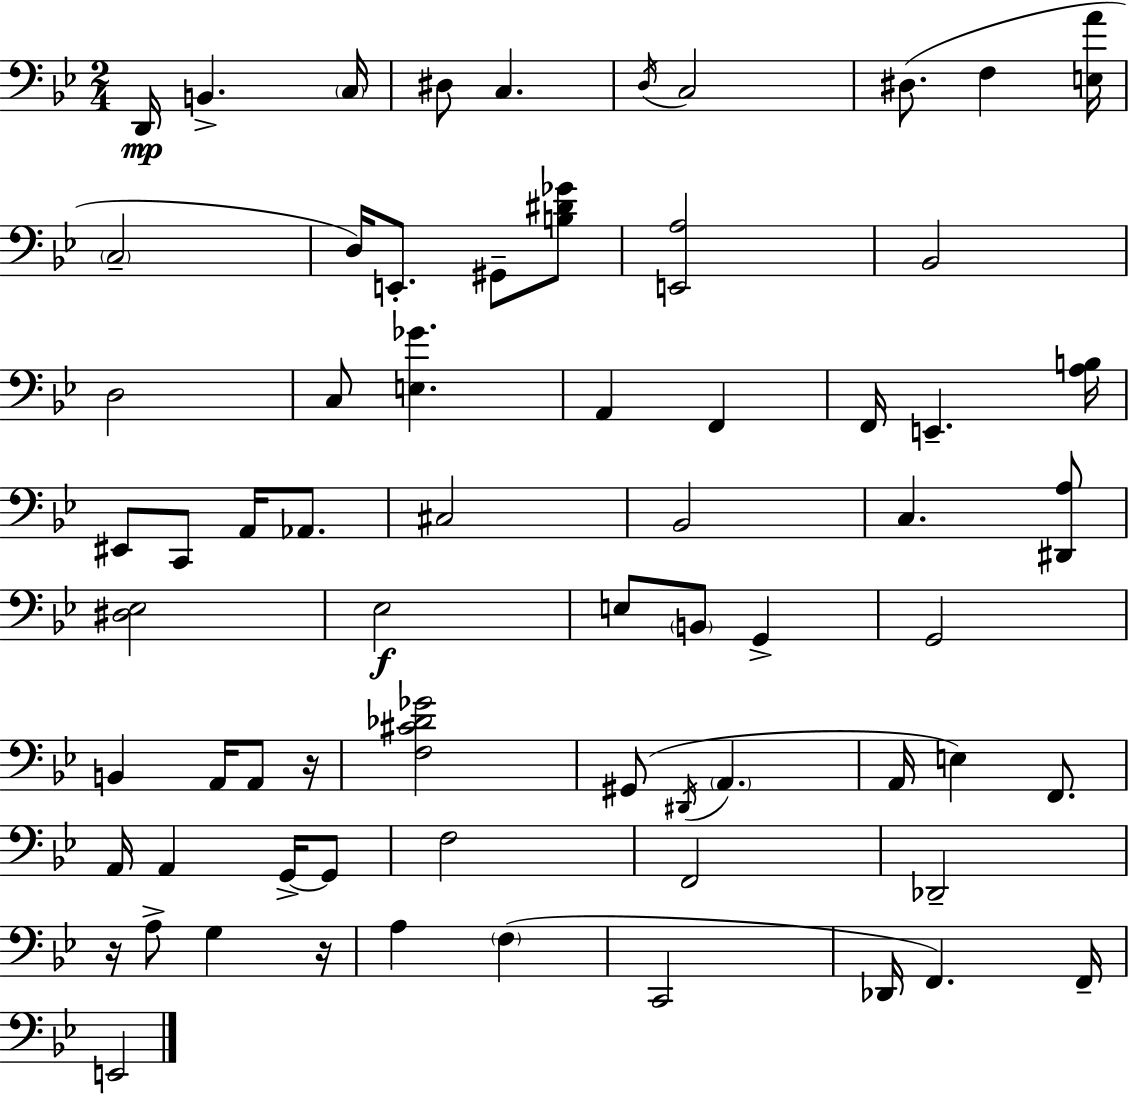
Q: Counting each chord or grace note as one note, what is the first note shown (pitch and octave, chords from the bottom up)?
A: D2